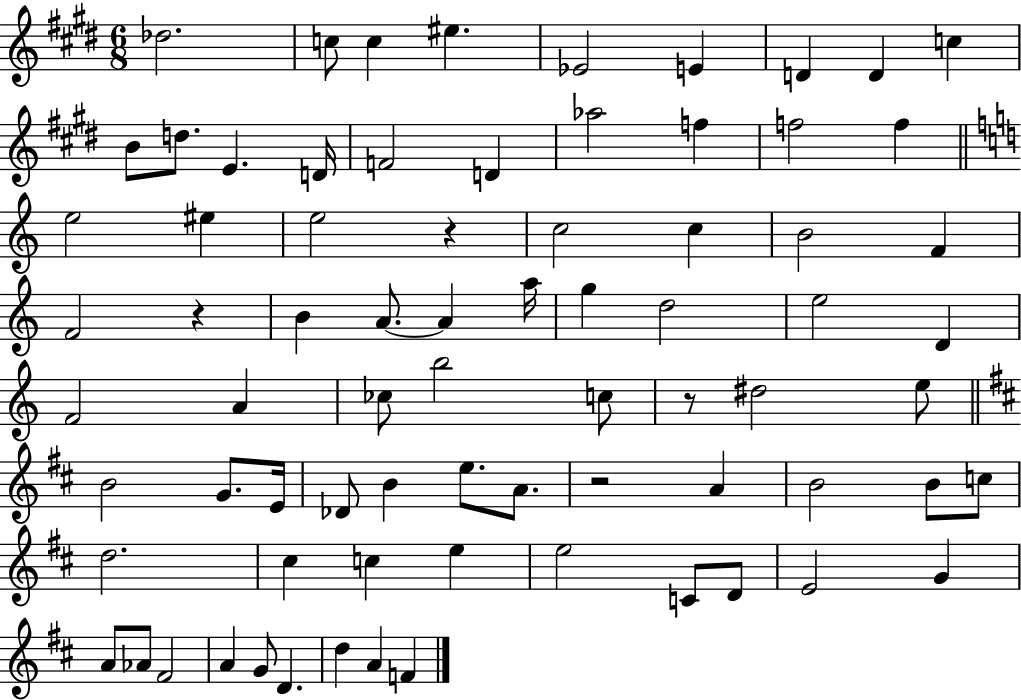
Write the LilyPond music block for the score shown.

{
  \clef treble
  \numericTimeSignature
  \time 6/8
  \key e \major
  des''2. | c''8 c''4 eis''4. | ees'2 e'4 | d'4 d'4 c''4 | \break b'8 d''8. e'4. d'16 | f'2 d'4 | aes''2 f''4 | f''2 f''4 | \break \bar "||" \break \key c \major e''2 eis''4 | e''2 r4 | c''2 c''4 | b'2 f'4 | \break f'2 r4 | b'4 a'8.~ a'4 a''16 | g''4 d''2 | e''2 d'4 | \break f'2 a'4 | ces''8 b''2 c''8 | r8 dis''2 e''8 | \bar "||" \break \key b \minor b'2 g'8. e'16 | des'8 b'4 e''8. a'8. | r2 a'4 | b'2 b'8 c''8 | \break d''2. | cis''4 c''4 e''4 | e''2 c'8 d'8 | e'2 g'4 | \break a'8 aes'8 fis'2 | a'4 g'8 d'4. | d''4 a'4 f'4 | \bar "|."
}